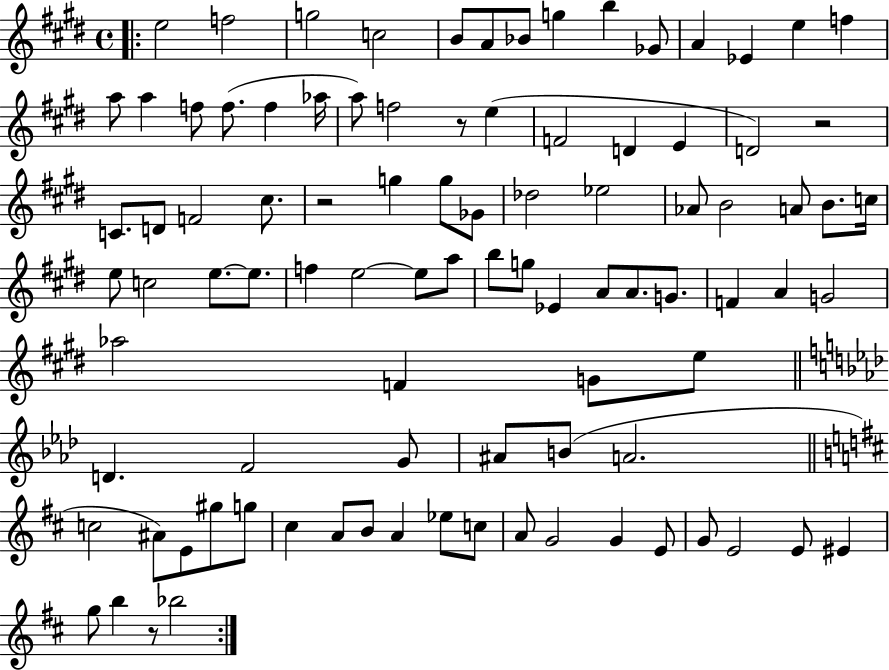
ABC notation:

X:1
T:
M:C
L:1/8
K:E
|: e4 =f4 | =g4 =c4 | B A _B =g2 =b2 _G | A2 _E2 =e2 =f2 |
a a2 =f (=f3/2 =f2 _a/2 | a) =f4 z (e2 | =F4 =D2 E2 | =D4) z4 |
=C3/2 =D =F4 ^c3/2 | z4 =g2 =g _G | _d4 _e4 | _A B4 =A B3/2 =c/2 |
e =c4 e3/2- e3/2 | =f2 e4- e a | b =g _E2 A A3/2 =G3/2 | =F2 A2 =G4 |
_a4 =F2 =G e ||
K:Ab
=D3 F4 G | ^A (=B =A6 ||
K:Bm
=c4 ^A) E ^g =g | c2 A B A2 _e =c | A G4 G2 E | G E4 E ^E2 |
g b2 z _b4 :|